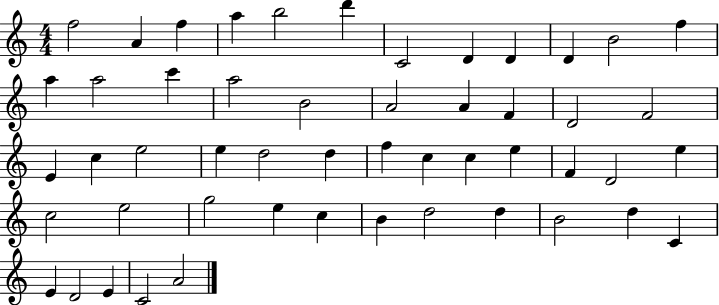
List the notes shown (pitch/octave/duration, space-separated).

F5/h A4/q F5/q A5/q B5/h D6/q C4/h D4/q D4/q D4/q B4/h F5/q A5/q A5/h C6/q A5/h B4/h A4/h A4/q F4/q D4/h F4/h E4/q C5/q E5/h E5/q D5/h D5/q F5/q C5/q C5/q E5/q F4/q D4/h E5/q C5/h E5/h G5/h E5/q C5/q B4/q D5/h D5/q B4/h D5/q C4/q E4/q D4/h E4/q C4/h A4/h